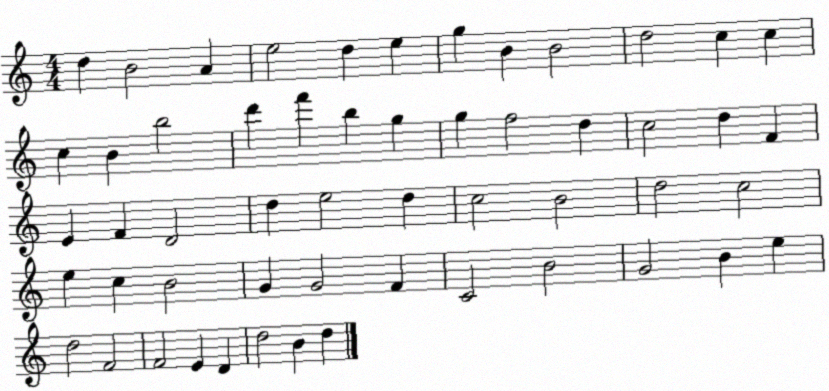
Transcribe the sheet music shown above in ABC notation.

X:1
T:
M:4/4
L:1/8
K:C
d2 B4 A2 | e4 d2 e2 | g2 B2 B4 | d4 c2 c2 |
c2 B2 b4 | d'2 f'2 b2 g2 | g2 f4 d2 | c4 d2 F2 |
E2 F2 D4 | d2 e4 d2 | c4 B4 | d4 c4 |
e2 c2 B4 | G2 G4 F2 | C4 B4 | G4 B2 e2 |
d4 F4 | F4 E2 D2 | d4 B2 d2 |]